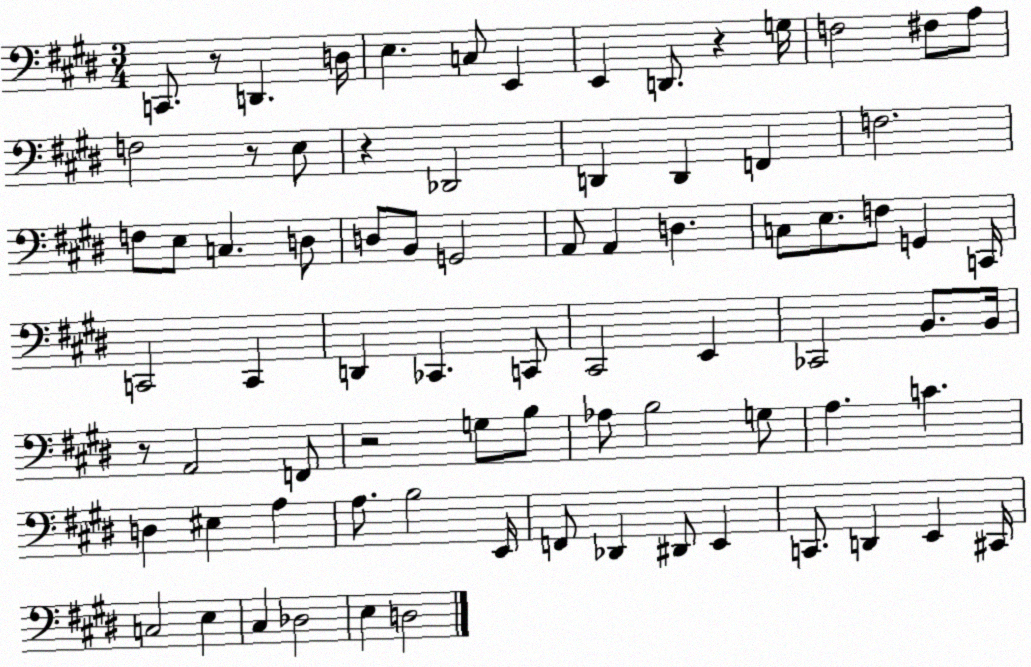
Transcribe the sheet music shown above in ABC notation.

X:1
T:
M:3/4
L:1/8
K:E clef=bass
=C,,3/2 z =D,,3 =D,/2 | E,3 =C, E,,2 | E,,2 =D,,3/2 z2 =G,/2 | =F,4 ^F, A, |
=F,4 z E, | z2 _D,,4 | =D,,2 =D,,2 =F,,2 | =F,6 |
=F, E, =C,3 =D, | =D, B,, =G,,4 | A,, A,,2 =D,3 | =C, E,3/2 =F, =G,,2 =C,,/2 |
=C,,4 =C,,2 | =D,,2 _C,,3 =C,, | C,,4 E,,2 | _C,,4 B,,3/2 B,,/2 |
z A,,4 =F,, | z4 =G, B, | _A, B,4 =G, | A,3 =C3 |
=D,2 ^E,2 A,2 | A,3/2 B,4 E,,/2 | =F,, _D,,2 ^D,, E,,2 | =C,,3/2 =D,,2 E,,2 ^C,,/2 |
=C,4 E,2 | C,2 _D,4 | E,2 =D,4 |]